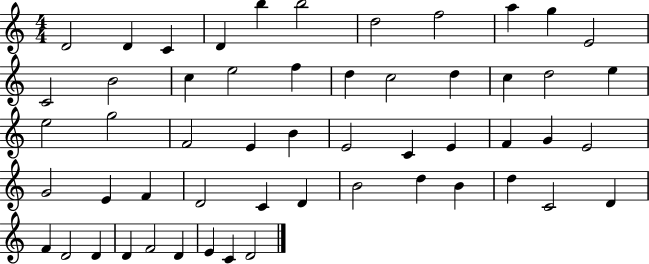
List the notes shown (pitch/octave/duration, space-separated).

D4/h D4/q C4/q D4/q B5/q B5/h D5/h F5/h A5/q G5/q E4/h C4/h B4/h C5/q E5/h F5/q D5/q C5/h D5/q C5/q D5/h E5/q E5/h G5/h F4/h E4/q B4/q E4/h C4/q E4/q F4/q G4/q E4/h G4/h E4/q F4/q D4/h C4/q D4/q B4/h D5/q B4/q D5/q C4/h D4/q F4/q D4/h D4/q D4/q F4/h D4/q E4/q C4/q D4/h